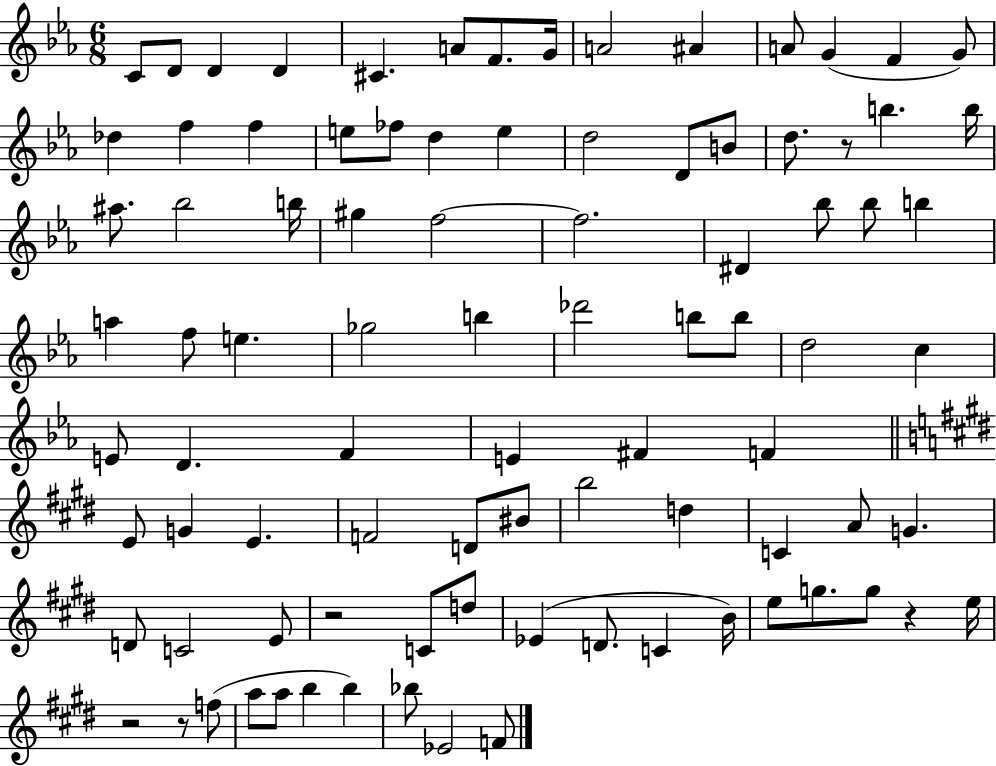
X:1
T:
M:6/8
L:1/8
K:Eb
C D D2 D2 | ^C3 =A F3/2 G/2 | =A4 ^A2 | =A (G2 F2 G) |
_d2 f2 f2 | =e _f d2 =e2 | d4 D =B | d3/2 z =b3 =b/2 |
^a3/2 b4 =b/2 | ^g2 f4- | f6 | ^D2 b b =b2 |
=a2 f =e3 | _g4 =b2 | _d'4 =b =b | d4 c2 |
=E D3 F2 | =E2 ^F2 =F2 ||
K:E
E =G2 E3 | =F4 =D ^B | b4 =d2 | =C2 A =G3 |
=D =C4 E | z4 =C =d | (_E2 =D3/2 =C2 B/2) | e =g3/2 =g z2 e/2 |
z4 z (=f | a a b2 b2) | _b _E4 =F |]